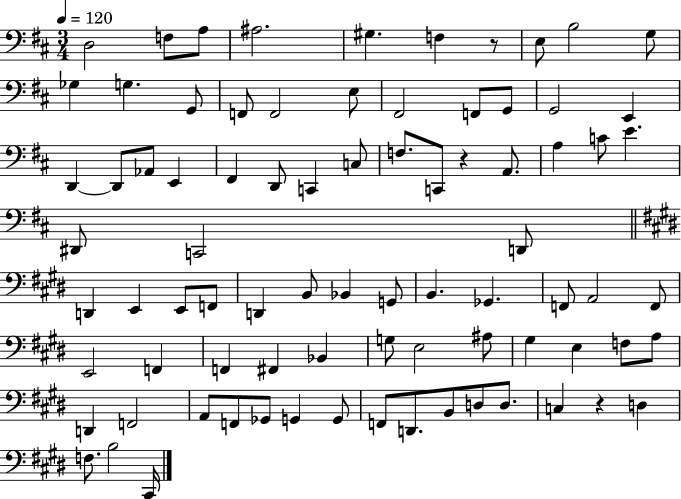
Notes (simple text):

D3/h F3/e A3/e A#3/h. G#3/q. F3/q R/e E3/e B3/h G3/e Gb3/q G3/q. G2/e F2/e F2/h E3/e F#2/h F2/e G2/e G2/h E2/q D2/q D2/e Ab2/e E2/q F#2/q D2/e C2/q C3/e F3/e. C2/e R/q A2/e. A3/q C4/e E4/q. D#2/e C2/h D2/e D2/q E2/q E2/e F2/e D2/q B2/e Bb2/q G2/e B2/q. Gb2/q. F2/e A2/h F2/e E2/h F2/q F2/q F#2/q Bb2/q G3/e E3/h A#3/e G#3/q E3/q F3/e A3/e D2/q F2/h A2/e F2/e Gb2/e G2/q G2/e F2/e D2/e. B2/e D3/e D3/e. C3/q R/q D3/q F3/e. B3/h C#2/s